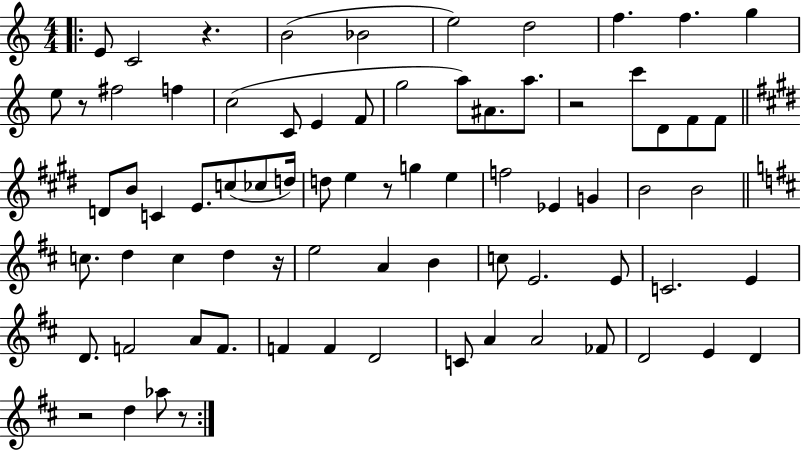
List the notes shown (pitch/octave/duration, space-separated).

E4/e C4/h R/q. B4/h Bb4/h E5/h D5/h F5/q. F5/q. G5/q E5/e R/e F#5/h F5/q C5/h C4/e E4/q F4/e G5/h A5/e A#4/e. A5/e. R/h C6/e D4/e F4/e F4/e D4/e B4/e C4/q E4/e. C5/e Cb5/e D5/s D5/e E5/q R/e G5/q E5/q F5/h Eb4/q G4/q B4/h B4/h C5/e. D5/q C5/q D5/q R/s E5/h A4/q B4/q C5/e E4/h. E4/e C4/h. E4/q D4/e. F4/h A4/e F4/e. F4/q F4/q D4/h C4/e A4/q A4/h Fb4/e D4/h E4/q D4/q R/h D5/q Ab5/e R/e